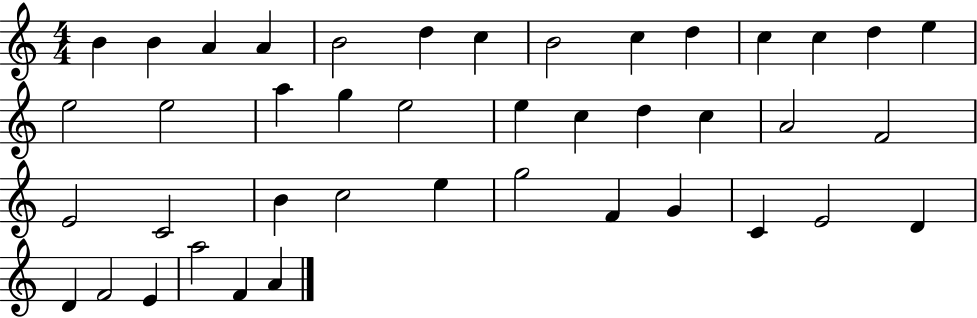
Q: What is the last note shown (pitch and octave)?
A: A4